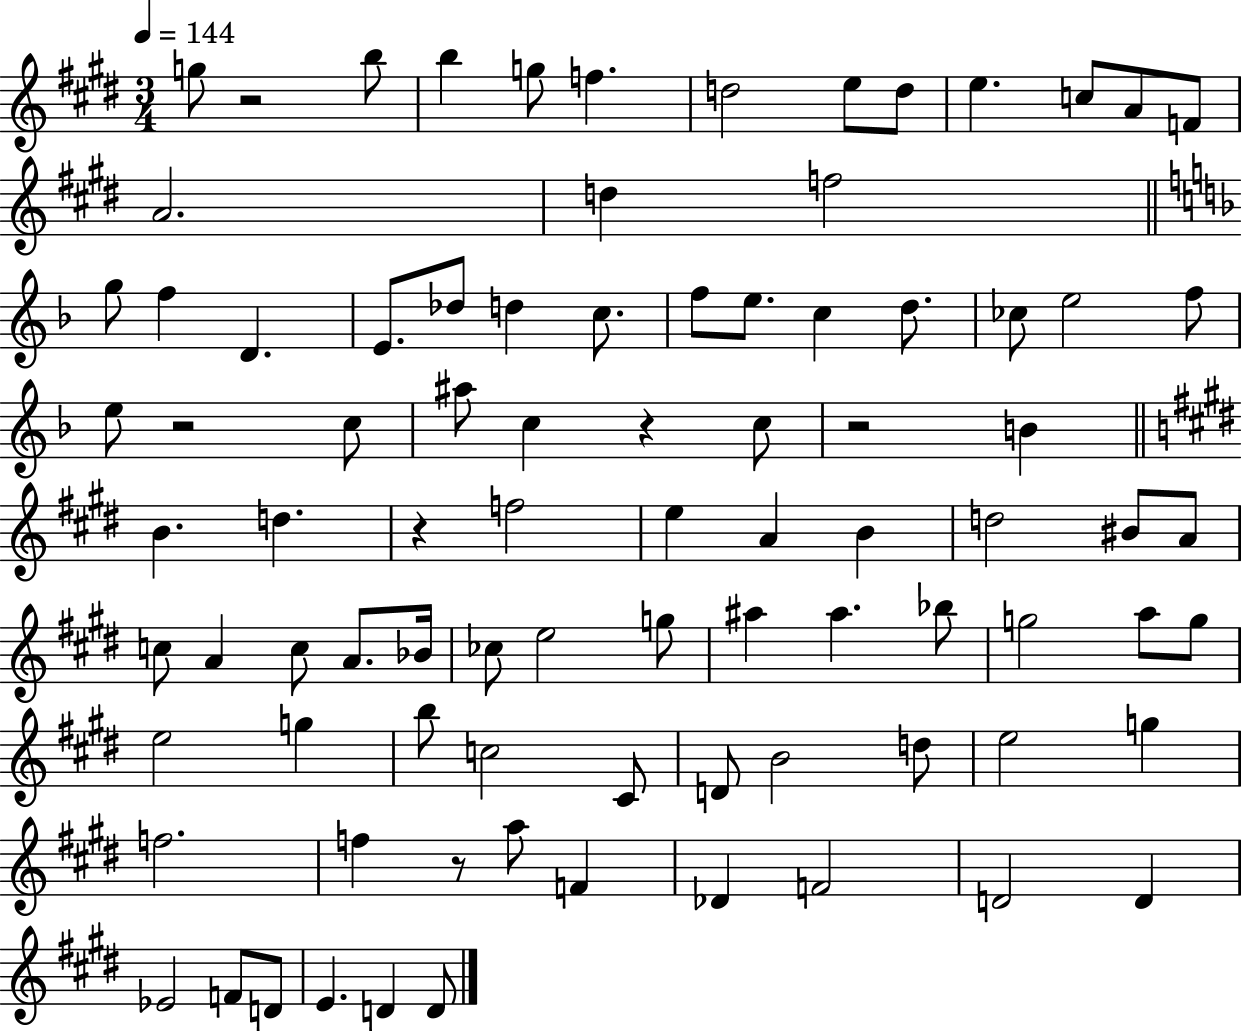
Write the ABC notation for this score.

X:1
T:
M:3/4
L:1/8
Q:1/4=144
K:E
=g z4 b | b2 =g =f3 | =d4 e =d | e3 =c A =F |
A6 | =d2 =f4 ||
K:Dm
g f2 D3 | E3/2 _d =d2 c3/2 | f e3/2 c2 d3/2 | _c e4 f |
e z4 c | ^a c2 z2 c | z4 =B2 ||
K:E
B3 =d3 | z2 =f4 | e2 A2 B2 | =d4 ^B A |
=c A2 =c A3/2 _B/2 | _c e4 =g | ^a2 ^a3 _b | =g4 a =g |
e4 =g2 | b =c4 ^C | =D B4 =d | e4 =g2 |
=f6 | =f2 z a =F2 | _D2 =F4 | =D4 =D2 |
_E4 =F =D | E3 =D2 =D |]